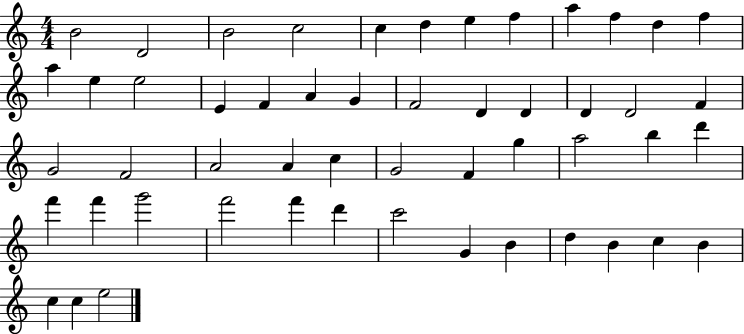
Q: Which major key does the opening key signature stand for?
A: C major